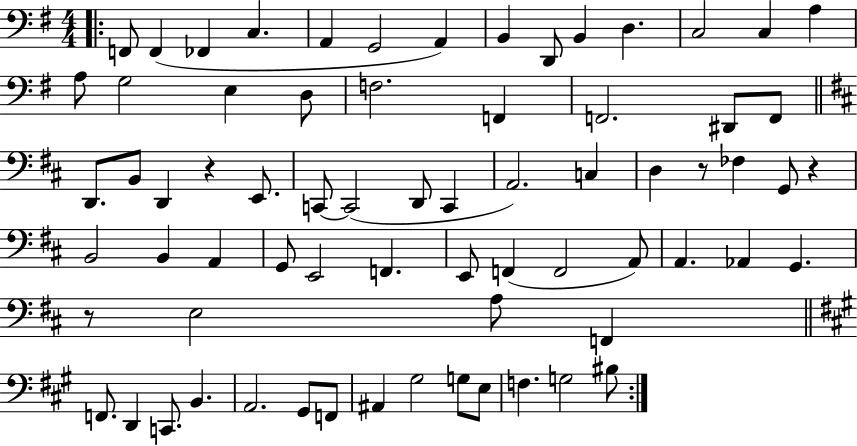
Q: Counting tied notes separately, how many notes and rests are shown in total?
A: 70